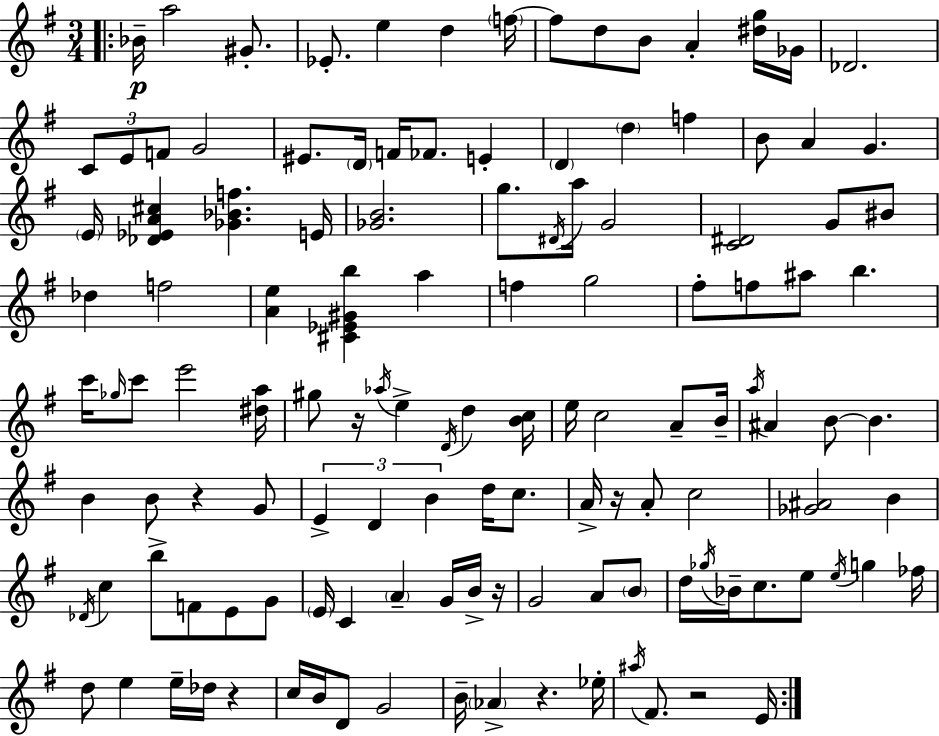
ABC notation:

X:1
T:
M:3/4
L:1/8
K:Em
|: !p!!tenuto!_B/2 a4 .^G3/2 | ._E3/2 =e2 d2 =f/2- | =f d B .A2 [^dg]/2 _G/2 | _D6 |
(3C E =F G4 | ^E3/2 D/2 =F/2 _F3/2 .=E2 | D2 d2 =f2 | B A2 G3 |
E/2 [_D_EA^c]2 [_G_B=f]3 =E/2 | [_GB]6 | g3/2 {/^D/2} a/2 G4 | [C^D]4 G ^B |
_d2 =f4 | [Ae]2 [^C_E^Gb]2 a2 | =f2 g4 | .f =f ^a b3 |
c'/2 {_g/2} c' e'4 [^da]/2 | ^g z/2 {/_a/2} !accent!e2 {/D/2} d2 [Bc]/2 | e/2 c4 !tenuto!A !tenuto!B/2 | {/a/2} ^A2 B- B3 |
B2 B z2 G | (3!accent!E2 D2 B2 d/2 c3/2 | !accent!A/2 z/2 .A c4 | [_G^A]4 B2 |
{/_D/2} c2 !accent!b =F E G | E/2 C2 !tenuto!A2 G/2 !accent!B/2 z/2 | G4 A B | d/2 {/_g/2} !tenuto!_B/2 c3/2 e {/e/2} =g2 _f/2 |
d e2 !tenuto!e/2 _d/2 z2 | c/2 B/2 D G4 | !tenuto!B/2 !accent!_A2 z3 ._e/2 | {/^a/2} F3/2 z4 E/2 :|